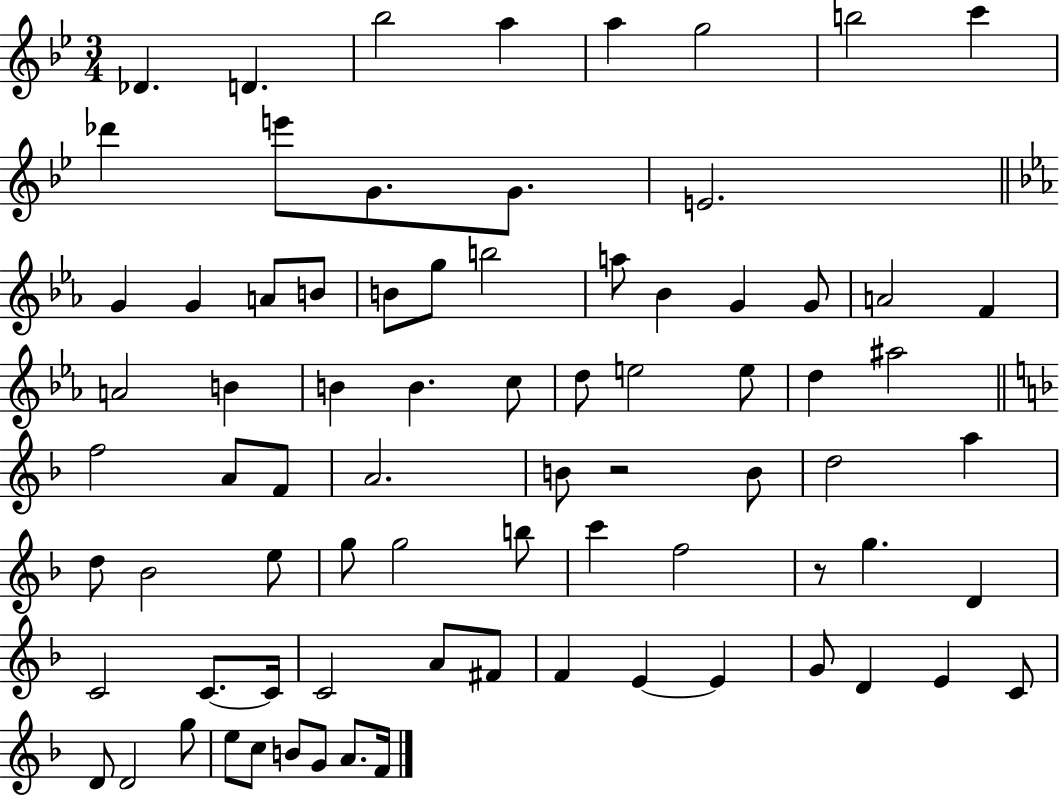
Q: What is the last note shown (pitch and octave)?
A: F4